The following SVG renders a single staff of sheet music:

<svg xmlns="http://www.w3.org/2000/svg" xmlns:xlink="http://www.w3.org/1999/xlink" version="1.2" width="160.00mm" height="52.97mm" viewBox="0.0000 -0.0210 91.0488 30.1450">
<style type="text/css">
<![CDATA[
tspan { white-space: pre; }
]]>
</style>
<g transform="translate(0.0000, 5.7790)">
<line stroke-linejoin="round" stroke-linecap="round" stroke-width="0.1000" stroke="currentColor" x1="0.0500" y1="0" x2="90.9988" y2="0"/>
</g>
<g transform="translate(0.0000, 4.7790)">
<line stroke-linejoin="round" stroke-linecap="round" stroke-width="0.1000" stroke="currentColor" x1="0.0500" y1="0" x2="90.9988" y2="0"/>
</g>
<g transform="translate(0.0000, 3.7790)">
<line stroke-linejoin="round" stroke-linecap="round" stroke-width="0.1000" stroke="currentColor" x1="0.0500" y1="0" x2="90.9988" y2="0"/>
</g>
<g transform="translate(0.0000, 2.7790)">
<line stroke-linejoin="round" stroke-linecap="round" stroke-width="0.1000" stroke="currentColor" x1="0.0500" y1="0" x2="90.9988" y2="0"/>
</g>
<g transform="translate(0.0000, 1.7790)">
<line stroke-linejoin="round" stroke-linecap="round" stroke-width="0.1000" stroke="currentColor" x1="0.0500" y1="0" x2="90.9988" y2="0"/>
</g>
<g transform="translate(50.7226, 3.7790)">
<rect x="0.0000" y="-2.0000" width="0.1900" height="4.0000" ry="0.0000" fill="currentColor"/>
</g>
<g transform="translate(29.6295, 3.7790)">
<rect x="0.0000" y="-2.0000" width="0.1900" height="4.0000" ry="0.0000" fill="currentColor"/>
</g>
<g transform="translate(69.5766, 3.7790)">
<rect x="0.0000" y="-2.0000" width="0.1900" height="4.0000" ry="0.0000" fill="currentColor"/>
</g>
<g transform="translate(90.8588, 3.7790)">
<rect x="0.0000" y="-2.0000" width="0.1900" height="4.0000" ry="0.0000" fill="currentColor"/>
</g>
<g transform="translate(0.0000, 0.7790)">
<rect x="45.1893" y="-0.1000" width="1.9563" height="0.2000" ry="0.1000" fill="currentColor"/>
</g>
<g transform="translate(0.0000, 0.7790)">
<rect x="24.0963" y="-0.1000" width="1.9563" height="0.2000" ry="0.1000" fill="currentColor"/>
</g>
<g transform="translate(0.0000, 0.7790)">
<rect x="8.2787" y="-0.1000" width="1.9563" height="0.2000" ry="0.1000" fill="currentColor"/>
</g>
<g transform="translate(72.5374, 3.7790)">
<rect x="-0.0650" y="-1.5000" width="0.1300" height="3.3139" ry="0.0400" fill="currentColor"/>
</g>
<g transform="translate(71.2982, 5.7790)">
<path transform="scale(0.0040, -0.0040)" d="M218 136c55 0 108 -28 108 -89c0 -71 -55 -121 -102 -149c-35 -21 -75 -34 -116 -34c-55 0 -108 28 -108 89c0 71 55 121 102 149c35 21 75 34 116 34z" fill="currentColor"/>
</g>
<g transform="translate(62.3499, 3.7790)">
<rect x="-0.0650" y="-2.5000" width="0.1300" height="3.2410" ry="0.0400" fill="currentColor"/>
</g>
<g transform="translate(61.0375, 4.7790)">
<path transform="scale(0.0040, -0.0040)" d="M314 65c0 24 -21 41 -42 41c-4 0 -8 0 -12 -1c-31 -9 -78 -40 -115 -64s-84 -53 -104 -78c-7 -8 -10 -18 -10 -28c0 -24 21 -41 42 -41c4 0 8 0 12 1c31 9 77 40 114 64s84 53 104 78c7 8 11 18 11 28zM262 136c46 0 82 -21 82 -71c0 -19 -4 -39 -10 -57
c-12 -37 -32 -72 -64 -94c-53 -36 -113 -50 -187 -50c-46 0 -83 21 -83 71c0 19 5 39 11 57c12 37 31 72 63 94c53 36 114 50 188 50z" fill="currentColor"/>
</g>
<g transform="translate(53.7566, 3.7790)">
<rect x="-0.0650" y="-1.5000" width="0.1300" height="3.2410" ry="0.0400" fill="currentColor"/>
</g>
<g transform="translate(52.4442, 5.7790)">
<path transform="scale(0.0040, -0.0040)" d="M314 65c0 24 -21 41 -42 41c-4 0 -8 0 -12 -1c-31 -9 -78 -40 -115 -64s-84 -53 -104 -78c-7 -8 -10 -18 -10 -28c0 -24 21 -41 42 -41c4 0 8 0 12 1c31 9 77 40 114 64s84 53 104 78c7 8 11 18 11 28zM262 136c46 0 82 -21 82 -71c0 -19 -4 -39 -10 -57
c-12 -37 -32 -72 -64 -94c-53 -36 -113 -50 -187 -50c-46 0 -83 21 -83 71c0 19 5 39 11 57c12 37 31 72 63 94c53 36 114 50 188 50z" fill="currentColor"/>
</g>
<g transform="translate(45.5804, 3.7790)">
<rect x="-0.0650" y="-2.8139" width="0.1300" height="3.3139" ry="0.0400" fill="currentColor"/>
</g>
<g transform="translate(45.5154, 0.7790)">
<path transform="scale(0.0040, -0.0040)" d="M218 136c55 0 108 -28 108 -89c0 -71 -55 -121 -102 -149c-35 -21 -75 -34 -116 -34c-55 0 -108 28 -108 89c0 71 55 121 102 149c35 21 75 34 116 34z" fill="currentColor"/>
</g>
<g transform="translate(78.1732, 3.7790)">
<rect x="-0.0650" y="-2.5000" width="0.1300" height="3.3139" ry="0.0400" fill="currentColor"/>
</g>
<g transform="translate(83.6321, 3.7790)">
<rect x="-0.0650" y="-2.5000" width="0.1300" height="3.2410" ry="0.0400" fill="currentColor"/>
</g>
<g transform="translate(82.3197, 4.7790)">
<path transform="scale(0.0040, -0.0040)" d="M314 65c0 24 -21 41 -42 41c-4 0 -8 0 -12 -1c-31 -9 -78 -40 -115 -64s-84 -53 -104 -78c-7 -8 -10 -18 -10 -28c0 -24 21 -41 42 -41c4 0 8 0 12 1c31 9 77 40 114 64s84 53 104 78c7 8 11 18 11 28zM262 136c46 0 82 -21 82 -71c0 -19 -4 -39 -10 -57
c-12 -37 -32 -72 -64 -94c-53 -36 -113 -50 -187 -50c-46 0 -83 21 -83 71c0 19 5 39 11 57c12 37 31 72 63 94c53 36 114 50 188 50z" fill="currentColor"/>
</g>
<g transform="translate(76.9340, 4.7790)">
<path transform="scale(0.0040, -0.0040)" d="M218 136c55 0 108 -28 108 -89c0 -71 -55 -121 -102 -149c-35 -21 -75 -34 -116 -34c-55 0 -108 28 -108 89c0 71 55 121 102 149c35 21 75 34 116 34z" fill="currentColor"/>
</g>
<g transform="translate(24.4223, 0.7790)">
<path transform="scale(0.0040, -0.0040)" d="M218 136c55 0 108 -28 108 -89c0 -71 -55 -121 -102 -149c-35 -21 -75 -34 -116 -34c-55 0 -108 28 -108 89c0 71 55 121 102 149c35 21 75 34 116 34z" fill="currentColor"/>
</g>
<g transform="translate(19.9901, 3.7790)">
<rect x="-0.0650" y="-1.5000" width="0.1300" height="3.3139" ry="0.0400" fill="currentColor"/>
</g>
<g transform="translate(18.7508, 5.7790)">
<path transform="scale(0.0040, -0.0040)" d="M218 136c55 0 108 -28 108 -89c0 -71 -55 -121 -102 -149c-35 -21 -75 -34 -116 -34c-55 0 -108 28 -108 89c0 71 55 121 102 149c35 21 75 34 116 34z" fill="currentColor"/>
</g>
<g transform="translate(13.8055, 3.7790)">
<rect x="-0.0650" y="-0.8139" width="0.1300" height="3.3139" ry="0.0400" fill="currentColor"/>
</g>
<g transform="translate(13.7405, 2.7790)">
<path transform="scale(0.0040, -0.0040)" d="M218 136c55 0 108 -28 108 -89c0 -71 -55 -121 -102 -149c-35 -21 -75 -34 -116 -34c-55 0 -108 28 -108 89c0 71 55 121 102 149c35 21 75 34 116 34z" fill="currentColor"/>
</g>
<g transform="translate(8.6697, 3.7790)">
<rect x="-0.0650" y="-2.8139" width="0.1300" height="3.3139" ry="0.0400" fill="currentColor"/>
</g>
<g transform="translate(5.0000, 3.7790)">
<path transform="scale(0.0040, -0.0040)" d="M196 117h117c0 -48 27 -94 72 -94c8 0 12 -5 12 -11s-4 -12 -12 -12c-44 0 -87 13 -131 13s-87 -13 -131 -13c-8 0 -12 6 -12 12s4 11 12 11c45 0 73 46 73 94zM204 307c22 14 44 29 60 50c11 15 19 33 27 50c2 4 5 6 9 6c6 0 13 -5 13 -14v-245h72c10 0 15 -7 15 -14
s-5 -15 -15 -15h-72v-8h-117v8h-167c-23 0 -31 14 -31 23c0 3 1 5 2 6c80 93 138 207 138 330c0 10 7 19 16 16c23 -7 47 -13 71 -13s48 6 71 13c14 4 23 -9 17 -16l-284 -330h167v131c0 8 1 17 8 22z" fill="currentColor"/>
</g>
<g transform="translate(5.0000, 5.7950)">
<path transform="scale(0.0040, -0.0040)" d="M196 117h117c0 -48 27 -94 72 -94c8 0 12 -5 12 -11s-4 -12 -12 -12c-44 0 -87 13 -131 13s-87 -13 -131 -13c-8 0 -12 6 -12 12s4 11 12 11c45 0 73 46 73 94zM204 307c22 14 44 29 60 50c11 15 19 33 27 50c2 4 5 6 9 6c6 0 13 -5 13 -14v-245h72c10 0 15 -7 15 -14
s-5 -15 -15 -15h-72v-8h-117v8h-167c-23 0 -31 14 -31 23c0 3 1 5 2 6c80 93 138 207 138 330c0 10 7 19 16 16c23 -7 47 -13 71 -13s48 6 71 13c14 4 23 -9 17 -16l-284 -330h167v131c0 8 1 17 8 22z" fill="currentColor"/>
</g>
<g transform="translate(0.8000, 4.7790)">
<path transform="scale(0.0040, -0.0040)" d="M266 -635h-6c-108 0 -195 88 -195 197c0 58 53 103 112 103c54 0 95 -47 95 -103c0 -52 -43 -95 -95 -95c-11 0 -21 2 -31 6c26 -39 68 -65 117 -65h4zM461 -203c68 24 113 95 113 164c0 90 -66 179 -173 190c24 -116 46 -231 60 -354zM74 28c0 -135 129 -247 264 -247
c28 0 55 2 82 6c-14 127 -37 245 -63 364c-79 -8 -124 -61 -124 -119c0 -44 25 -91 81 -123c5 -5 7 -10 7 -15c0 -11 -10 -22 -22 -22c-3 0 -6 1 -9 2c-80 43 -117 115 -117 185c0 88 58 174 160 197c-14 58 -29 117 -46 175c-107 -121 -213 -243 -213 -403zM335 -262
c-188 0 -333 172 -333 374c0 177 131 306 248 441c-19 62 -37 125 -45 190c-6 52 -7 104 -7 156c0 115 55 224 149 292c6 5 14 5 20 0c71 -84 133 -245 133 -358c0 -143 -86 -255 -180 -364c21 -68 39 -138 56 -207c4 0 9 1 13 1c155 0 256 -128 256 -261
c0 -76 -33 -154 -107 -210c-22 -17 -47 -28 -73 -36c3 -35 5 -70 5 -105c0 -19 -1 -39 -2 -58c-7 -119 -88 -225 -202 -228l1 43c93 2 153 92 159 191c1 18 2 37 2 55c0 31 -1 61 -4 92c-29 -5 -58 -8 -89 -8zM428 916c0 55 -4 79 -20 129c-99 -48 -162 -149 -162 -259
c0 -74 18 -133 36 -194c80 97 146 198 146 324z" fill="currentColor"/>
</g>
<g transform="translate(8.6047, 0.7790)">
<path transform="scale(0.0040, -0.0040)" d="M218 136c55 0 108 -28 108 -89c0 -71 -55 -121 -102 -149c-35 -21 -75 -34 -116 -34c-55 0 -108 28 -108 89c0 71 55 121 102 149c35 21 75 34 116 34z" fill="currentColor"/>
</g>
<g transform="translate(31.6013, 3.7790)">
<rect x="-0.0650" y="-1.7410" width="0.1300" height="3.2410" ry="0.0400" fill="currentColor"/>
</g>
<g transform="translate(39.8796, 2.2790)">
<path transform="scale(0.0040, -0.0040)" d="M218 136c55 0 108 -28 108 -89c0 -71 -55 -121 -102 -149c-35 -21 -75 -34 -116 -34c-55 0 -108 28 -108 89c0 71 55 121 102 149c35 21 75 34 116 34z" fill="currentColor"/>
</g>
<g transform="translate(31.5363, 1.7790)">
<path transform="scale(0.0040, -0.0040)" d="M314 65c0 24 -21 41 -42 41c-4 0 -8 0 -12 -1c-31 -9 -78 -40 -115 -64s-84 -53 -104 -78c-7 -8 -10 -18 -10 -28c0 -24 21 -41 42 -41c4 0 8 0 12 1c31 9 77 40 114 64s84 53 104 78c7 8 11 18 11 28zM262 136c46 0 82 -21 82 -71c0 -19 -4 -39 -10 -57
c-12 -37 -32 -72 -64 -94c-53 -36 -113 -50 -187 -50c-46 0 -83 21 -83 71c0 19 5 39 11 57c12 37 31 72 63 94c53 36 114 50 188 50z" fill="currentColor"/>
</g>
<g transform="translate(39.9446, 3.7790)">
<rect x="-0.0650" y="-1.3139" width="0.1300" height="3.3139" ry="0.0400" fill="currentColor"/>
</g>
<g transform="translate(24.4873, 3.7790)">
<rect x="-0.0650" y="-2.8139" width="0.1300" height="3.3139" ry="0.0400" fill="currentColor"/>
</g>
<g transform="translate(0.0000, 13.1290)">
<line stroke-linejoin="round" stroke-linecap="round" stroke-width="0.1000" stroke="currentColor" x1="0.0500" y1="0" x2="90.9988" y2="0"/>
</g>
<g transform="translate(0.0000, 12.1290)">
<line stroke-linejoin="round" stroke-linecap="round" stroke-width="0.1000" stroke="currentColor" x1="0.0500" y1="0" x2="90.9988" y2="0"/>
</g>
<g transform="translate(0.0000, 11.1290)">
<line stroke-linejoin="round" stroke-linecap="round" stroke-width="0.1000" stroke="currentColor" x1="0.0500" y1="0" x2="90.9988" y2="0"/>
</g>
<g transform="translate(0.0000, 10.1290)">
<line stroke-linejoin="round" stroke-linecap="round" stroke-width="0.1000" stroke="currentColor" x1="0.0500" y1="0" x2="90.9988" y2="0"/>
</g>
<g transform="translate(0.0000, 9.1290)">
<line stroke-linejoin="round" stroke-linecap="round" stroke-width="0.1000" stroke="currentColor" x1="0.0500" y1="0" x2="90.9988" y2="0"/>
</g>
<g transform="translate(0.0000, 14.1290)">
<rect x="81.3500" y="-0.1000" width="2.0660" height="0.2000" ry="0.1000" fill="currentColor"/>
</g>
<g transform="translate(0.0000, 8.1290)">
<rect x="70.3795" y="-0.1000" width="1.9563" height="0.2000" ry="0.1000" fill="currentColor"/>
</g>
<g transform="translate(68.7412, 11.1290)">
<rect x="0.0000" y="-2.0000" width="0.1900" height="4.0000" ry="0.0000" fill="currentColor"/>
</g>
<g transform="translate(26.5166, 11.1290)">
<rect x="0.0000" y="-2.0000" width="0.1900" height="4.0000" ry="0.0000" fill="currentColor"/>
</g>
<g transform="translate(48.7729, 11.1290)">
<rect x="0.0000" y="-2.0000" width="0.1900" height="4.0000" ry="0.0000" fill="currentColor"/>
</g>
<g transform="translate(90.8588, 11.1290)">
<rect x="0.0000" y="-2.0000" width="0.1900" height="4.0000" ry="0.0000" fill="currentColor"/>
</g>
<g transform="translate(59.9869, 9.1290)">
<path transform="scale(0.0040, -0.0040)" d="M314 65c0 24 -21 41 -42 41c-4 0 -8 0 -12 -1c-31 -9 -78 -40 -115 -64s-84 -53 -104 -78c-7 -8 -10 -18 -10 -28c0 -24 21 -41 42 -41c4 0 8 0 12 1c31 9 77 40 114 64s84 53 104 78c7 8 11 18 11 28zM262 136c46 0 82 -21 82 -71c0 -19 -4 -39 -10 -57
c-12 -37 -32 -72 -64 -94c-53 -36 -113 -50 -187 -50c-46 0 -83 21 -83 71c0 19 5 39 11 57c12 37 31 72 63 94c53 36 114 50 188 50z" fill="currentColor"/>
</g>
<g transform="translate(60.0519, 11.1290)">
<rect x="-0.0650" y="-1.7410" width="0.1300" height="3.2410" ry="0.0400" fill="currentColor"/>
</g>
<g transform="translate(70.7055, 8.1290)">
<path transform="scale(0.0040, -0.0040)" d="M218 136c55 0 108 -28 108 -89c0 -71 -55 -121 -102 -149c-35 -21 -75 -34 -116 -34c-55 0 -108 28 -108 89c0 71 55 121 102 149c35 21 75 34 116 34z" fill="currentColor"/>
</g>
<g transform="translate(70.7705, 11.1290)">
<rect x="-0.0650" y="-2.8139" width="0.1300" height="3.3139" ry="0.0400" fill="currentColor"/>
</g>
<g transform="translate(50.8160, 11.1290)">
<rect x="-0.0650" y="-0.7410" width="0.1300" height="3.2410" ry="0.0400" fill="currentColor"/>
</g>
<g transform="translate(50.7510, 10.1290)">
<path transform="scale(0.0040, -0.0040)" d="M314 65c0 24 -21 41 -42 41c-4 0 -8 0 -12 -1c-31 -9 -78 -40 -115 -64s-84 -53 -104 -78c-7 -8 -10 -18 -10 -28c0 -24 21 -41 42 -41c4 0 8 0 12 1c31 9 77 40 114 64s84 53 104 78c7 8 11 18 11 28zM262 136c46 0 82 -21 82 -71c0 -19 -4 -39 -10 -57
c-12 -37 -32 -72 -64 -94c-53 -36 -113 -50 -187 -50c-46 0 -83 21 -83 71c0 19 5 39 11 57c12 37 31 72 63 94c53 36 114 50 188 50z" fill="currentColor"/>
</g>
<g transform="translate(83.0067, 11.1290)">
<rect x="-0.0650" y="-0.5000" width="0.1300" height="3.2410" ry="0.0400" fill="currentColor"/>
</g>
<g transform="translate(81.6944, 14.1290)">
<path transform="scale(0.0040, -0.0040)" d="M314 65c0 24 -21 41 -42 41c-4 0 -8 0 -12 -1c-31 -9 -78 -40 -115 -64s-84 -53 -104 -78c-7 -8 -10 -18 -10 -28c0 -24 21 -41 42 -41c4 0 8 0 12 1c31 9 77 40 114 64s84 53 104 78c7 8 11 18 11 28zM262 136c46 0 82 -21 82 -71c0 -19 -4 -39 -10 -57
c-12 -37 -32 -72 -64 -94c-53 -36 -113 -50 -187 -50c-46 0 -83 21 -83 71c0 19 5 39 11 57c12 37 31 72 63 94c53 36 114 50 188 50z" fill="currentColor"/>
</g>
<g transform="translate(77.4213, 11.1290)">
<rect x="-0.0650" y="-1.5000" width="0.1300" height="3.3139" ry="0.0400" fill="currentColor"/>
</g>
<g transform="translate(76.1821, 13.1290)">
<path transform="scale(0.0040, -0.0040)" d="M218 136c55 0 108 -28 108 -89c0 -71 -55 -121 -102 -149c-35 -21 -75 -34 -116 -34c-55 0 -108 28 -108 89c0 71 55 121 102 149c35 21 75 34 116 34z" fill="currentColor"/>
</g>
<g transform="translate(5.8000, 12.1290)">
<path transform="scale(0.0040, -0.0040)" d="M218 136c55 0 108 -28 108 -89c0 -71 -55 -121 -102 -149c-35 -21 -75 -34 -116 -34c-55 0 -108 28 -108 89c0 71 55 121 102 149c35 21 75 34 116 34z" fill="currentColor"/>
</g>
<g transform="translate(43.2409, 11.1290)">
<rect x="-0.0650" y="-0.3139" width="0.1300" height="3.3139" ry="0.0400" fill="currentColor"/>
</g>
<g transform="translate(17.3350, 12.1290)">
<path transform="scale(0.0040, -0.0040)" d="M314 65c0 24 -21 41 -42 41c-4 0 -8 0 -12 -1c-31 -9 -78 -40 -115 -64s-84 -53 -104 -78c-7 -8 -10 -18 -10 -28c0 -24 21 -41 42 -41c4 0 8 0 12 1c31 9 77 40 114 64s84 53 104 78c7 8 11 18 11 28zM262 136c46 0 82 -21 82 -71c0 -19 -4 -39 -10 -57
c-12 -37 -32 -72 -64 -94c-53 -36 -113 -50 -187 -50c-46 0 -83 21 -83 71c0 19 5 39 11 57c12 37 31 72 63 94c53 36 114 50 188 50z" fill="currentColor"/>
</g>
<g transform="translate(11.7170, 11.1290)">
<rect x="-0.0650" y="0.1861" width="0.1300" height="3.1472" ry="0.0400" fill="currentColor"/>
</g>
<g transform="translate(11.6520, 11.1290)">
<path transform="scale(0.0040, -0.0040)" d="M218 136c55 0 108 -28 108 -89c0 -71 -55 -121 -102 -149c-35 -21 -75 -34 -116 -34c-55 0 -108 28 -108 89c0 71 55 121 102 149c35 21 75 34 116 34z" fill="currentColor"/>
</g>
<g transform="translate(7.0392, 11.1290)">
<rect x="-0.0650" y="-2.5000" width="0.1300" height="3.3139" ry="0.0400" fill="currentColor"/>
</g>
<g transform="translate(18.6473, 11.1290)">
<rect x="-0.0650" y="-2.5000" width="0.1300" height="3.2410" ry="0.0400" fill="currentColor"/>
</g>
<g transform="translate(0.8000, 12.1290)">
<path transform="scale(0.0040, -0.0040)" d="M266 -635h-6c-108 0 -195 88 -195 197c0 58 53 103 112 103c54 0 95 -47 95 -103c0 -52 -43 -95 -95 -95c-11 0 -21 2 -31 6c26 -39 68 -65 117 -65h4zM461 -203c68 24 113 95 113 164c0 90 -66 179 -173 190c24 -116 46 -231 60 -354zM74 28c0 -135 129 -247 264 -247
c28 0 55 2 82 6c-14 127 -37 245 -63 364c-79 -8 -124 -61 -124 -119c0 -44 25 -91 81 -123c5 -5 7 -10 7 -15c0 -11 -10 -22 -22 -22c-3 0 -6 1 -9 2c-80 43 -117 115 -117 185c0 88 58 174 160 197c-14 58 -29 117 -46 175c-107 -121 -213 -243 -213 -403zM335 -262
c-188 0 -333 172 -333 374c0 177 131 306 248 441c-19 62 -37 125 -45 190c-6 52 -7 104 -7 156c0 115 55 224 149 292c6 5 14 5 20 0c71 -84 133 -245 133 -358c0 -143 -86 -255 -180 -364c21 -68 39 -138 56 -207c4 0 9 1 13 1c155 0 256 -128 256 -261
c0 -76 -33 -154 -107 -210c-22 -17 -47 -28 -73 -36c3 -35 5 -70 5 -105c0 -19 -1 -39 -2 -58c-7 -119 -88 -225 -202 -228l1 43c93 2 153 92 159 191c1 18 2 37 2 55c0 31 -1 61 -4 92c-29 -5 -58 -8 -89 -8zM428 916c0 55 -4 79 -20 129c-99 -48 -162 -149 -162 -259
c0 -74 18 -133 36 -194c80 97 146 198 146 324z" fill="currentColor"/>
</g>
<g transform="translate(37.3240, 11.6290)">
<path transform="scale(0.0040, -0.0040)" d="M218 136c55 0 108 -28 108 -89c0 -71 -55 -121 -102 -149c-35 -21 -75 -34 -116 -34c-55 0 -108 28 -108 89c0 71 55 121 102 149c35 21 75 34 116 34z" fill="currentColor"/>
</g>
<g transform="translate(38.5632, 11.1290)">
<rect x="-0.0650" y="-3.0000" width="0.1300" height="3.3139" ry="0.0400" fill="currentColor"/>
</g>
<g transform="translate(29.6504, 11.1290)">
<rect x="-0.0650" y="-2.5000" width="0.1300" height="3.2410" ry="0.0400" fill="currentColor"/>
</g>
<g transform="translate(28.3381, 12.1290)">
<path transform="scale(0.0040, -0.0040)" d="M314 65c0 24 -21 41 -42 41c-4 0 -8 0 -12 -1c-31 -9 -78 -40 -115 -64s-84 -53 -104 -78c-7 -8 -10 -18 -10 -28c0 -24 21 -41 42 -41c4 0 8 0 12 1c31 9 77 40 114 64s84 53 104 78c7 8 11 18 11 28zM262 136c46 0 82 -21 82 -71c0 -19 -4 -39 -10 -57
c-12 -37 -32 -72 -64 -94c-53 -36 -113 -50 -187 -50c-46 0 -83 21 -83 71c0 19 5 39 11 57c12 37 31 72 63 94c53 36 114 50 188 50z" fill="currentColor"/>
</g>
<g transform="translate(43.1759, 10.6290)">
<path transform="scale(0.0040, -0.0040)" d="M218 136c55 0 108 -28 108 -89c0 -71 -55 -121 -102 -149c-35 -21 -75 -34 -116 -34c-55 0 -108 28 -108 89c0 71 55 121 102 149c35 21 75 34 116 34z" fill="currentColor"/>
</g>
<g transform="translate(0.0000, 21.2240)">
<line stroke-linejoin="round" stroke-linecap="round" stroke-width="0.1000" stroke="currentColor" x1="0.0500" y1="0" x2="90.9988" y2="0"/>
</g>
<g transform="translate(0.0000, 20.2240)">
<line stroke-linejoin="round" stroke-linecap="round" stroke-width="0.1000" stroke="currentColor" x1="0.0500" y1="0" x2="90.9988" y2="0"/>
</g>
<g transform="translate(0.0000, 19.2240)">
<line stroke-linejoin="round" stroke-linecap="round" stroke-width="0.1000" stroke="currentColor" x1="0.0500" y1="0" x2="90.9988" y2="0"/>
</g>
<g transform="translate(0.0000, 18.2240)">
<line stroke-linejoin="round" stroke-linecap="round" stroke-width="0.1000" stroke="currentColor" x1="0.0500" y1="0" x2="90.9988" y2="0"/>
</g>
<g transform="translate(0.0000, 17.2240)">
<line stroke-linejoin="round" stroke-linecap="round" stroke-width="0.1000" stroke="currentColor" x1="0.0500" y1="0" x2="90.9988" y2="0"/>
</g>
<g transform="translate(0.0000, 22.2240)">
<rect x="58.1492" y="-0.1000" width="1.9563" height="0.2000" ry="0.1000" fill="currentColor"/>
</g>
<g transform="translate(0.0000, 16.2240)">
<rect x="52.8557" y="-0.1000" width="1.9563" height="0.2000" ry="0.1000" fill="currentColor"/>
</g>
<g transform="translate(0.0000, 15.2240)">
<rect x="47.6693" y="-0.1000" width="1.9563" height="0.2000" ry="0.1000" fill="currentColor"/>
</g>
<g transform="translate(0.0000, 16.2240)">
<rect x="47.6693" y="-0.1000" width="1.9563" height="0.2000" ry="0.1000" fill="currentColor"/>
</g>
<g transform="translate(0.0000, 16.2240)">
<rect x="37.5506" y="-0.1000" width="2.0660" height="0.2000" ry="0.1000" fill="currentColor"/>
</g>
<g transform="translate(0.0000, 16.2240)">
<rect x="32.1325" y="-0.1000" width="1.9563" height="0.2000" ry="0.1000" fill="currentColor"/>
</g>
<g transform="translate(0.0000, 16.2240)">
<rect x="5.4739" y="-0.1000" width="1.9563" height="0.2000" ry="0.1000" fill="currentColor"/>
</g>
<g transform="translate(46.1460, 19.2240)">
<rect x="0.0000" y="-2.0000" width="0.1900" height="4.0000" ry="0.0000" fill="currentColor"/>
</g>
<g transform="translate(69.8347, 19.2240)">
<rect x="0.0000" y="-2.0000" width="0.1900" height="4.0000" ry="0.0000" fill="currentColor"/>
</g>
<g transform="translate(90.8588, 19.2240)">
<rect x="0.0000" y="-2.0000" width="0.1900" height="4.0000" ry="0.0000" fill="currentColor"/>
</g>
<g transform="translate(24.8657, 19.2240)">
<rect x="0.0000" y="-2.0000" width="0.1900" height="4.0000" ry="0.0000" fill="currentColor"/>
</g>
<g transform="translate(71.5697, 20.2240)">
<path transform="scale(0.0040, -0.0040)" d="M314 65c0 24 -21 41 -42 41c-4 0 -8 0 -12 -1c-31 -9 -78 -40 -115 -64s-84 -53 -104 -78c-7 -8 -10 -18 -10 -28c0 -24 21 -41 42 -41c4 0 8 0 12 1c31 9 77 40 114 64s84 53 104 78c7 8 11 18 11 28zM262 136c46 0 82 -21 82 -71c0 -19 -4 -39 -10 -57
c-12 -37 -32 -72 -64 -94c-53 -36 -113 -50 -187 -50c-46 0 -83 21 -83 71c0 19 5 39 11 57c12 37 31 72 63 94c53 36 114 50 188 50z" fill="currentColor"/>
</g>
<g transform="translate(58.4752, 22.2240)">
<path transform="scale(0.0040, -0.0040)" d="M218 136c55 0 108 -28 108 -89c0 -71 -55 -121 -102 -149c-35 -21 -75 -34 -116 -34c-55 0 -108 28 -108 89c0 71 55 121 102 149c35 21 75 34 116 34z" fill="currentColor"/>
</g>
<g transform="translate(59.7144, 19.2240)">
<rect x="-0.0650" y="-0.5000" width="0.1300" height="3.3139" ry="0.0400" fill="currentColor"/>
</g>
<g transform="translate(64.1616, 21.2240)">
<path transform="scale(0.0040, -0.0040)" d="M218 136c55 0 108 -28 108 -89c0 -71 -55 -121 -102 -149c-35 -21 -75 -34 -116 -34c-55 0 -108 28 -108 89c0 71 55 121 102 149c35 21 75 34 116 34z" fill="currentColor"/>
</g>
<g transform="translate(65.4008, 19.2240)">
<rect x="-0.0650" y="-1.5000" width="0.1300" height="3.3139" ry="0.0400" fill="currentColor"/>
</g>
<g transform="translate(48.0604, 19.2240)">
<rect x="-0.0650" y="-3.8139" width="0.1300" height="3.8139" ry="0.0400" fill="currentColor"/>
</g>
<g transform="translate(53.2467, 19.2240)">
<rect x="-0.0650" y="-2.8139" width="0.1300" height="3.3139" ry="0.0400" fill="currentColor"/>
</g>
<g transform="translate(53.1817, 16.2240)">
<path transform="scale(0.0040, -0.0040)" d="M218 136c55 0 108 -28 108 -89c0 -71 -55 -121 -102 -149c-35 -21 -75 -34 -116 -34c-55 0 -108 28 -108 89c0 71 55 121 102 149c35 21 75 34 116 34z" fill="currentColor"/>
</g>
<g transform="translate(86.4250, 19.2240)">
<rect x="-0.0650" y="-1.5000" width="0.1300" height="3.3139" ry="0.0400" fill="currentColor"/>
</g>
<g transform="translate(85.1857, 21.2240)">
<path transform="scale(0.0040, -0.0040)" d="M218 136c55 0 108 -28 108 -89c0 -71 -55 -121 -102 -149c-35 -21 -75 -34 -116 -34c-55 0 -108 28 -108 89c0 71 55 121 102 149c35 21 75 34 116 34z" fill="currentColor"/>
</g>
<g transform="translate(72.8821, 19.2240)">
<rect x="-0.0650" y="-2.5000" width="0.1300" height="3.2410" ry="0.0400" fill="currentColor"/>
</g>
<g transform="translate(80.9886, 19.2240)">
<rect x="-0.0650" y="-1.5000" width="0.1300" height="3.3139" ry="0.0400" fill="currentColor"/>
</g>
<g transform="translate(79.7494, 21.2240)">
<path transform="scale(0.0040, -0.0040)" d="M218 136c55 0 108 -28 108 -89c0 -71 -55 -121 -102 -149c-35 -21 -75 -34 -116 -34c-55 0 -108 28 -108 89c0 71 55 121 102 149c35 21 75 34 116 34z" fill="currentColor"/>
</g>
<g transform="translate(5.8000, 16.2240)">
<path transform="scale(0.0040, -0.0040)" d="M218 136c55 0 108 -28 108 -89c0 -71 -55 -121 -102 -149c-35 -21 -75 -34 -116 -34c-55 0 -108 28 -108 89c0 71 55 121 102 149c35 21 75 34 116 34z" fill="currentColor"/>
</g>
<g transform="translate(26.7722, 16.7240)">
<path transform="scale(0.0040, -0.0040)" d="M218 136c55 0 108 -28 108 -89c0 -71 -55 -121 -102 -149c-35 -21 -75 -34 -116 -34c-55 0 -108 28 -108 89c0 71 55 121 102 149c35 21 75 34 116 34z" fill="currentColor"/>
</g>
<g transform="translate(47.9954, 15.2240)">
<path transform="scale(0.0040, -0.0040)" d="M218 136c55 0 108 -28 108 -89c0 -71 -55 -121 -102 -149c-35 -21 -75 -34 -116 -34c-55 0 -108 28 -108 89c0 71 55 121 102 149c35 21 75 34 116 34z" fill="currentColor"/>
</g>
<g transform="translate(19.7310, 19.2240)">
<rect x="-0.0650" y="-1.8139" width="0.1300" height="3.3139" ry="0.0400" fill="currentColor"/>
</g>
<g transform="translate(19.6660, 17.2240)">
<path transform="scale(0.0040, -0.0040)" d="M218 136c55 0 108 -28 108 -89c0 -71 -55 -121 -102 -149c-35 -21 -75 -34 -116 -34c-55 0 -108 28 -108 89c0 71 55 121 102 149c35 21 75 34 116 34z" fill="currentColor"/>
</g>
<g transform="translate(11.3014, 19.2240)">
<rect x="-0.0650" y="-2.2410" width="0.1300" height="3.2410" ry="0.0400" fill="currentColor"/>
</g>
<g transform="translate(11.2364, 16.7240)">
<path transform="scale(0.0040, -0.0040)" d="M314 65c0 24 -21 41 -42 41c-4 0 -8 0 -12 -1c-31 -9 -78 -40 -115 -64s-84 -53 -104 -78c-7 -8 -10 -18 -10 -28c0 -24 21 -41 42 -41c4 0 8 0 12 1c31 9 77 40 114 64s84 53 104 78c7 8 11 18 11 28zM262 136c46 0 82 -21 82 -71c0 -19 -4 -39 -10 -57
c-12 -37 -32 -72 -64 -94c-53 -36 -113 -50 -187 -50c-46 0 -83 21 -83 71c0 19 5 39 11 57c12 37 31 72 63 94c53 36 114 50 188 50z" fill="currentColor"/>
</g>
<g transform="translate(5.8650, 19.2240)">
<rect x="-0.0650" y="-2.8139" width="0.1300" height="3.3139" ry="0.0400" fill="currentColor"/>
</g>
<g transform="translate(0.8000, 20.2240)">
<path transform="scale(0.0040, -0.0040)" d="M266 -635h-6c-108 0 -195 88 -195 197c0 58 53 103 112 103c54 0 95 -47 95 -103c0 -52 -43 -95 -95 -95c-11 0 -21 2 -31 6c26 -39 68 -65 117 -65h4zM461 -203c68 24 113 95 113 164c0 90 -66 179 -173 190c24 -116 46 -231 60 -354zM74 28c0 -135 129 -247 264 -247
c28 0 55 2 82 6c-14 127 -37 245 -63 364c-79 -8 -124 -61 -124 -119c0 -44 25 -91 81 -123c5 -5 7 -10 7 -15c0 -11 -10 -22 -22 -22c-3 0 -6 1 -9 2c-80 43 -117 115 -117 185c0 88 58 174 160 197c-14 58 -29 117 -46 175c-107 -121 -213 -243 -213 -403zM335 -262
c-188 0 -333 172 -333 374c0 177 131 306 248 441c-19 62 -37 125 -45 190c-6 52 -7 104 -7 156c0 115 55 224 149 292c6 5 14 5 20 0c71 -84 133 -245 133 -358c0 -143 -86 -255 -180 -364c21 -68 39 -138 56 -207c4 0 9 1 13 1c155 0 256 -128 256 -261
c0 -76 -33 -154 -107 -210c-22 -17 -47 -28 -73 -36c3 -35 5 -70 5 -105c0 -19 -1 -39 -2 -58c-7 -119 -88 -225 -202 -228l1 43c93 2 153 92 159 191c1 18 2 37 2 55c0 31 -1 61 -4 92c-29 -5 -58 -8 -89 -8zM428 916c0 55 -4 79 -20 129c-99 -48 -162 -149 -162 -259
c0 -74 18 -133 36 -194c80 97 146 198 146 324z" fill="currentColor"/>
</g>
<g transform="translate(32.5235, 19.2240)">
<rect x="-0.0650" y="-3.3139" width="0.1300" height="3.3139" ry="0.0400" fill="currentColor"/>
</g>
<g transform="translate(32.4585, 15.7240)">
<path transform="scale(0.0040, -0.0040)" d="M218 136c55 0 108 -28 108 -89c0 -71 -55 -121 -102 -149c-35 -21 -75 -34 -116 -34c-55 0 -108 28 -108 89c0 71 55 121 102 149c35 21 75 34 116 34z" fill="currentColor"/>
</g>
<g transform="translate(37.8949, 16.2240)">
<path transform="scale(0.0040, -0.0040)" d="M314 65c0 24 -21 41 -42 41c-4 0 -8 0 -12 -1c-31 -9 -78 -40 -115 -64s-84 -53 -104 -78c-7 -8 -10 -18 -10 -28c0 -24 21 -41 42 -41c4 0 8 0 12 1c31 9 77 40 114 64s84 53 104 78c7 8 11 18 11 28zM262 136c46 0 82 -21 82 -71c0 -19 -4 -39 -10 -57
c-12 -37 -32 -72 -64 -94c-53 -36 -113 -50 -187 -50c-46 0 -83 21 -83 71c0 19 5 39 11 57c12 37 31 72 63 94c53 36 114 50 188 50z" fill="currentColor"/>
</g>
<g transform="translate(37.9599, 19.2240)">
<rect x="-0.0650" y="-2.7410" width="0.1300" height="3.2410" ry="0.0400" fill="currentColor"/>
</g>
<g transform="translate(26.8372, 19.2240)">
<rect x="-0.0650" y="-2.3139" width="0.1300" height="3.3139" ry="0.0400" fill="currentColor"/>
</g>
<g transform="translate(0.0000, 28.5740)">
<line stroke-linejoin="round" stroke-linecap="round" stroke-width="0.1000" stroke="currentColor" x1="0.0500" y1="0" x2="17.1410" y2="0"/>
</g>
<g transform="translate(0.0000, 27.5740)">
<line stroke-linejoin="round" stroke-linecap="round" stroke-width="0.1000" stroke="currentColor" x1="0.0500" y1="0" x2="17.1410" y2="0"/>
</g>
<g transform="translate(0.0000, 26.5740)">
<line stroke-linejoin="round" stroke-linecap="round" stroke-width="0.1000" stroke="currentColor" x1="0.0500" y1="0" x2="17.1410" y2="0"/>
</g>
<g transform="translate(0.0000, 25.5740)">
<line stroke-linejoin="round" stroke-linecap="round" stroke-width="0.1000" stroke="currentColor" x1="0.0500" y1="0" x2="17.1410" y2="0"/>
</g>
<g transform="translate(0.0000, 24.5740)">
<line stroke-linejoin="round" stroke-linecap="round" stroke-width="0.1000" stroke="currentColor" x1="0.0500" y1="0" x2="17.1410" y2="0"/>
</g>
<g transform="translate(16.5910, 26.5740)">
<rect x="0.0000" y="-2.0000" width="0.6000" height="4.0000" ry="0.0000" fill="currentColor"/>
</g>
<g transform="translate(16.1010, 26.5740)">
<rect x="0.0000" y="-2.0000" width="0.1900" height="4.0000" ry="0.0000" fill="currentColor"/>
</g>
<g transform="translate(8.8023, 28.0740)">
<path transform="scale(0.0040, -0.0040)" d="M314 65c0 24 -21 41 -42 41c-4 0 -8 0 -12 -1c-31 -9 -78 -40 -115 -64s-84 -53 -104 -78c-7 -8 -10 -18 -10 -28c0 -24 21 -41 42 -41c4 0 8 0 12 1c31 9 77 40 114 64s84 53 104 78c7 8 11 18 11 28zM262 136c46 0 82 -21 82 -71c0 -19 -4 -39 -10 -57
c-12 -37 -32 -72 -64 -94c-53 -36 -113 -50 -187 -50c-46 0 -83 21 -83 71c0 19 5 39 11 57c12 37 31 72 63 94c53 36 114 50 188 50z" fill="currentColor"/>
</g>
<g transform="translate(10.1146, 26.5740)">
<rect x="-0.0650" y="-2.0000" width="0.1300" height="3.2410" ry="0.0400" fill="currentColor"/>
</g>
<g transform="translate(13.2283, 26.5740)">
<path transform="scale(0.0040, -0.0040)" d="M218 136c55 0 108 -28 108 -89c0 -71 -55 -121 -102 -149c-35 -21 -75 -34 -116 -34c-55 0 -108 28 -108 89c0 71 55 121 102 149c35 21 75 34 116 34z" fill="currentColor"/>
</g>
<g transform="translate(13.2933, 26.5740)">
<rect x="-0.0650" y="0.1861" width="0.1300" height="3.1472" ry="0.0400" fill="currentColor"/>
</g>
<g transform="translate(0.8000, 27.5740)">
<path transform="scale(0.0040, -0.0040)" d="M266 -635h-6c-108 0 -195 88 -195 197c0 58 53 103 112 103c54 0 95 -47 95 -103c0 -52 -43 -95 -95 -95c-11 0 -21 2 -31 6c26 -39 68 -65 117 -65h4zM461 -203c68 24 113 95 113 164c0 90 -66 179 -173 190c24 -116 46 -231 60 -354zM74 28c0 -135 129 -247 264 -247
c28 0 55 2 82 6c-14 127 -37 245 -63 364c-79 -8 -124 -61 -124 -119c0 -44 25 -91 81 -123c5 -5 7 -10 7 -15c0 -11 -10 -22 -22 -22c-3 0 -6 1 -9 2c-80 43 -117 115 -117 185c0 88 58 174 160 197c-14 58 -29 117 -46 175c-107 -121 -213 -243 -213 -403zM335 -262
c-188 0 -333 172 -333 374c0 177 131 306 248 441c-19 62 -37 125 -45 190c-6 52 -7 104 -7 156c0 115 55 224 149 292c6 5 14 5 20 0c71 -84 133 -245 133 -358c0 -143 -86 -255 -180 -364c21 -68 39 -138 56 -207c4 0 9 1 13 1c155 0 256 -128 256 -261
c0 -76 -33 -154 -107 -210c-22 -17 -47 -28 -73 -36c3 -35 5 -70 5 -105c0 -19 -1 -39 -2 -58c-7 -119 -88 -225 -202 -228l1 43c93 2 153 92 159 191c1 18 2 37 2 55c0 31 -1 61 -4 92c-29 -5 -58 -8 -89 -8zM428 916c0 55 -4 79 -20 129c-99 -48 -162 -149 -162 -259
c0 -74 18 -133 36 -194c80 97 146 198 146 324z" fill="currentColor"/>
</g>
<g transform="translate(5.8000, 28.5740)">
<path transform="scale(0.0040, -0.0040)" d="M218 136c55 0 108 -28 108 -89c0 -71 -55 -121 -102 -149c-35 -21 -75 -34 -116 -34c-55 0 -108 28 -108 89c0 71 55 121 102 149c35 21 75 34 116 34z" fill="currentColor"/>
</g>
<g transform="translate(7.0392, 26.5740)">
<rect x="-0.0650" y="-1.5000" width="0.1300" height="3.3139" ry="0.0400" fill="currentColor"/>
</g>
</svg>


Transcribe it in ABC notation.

X:1
T:
M:4/4
L:1/8
K:C
a2 d2 E2 a2 | f4 e2 a2 | E4 G4 | E2 G2 G4 |
G2 B2 G4 | G4 A2 c2 | d4 f4 | a2 E2 C4 |
a2 g4 f2 | g2 b2 a4 | c'2 a2 C2 E2 | G4 E2 E2 |
E2 F4 B2 |]